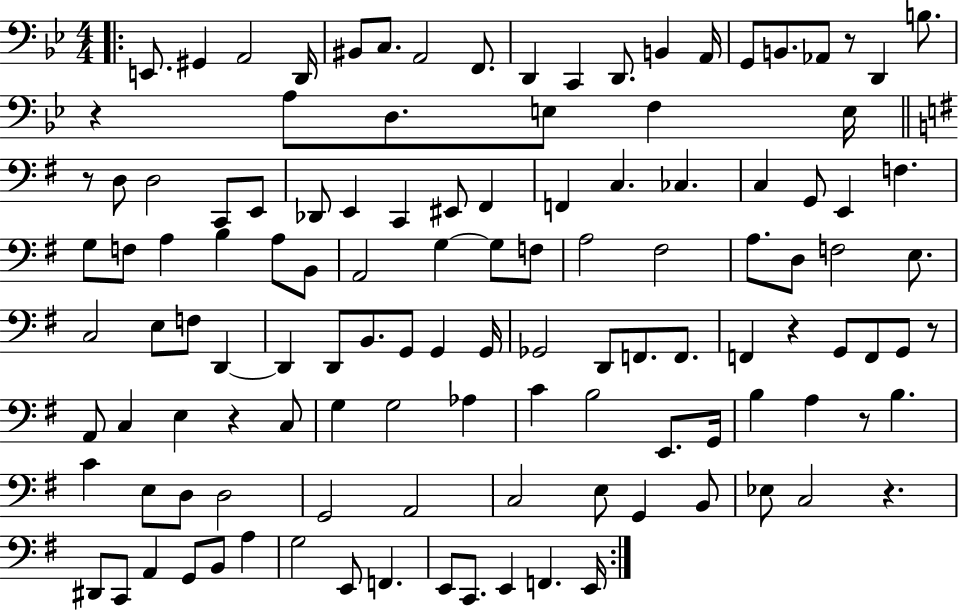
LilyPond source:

{
  \clef bass
  \numericTimeSignature
  \time 4/4
  \key bes \major
  \repeat volta 2 { \bar ".|:" e,8. gis,4 a,2 d,16 | bis,8 c8. a,2 f,8. | d,4 c,4 d,8. b,4 a,16 | g,8 b,8. aes,8 r8 d,4 b8. | \break r4 a8 d8. e8 f4 e16 | \bar "||" \break \key e \minor r8 d8 d2 c,8 e,8 | des,8 e,4 c,4 eis,8 fis,4 | f,4 c4. ces4. | c4 g,8 e,4 f4. | \break g8 f8 a4 b4 a8 b,8 | a,2 g4~ g8 f8 | a2 fis2 | a8. d8 f2 e8. | \break c2 e8 f8 d,4~ | d,4 d,8 b,8. g,8 g,4 g,16 | ges,2 d,8 f,8. f,8. | f,4 r4 g,8 f,8 g,8 r8 | \break a,8 c4 e4 r4 c8 | g4 g2 aes4 | c'4 b2 e,8. g,16 | b4 a4 r8 b4. | \break c'4 e8 d8 d2 | g,2 a,2 | c2 e8 g,4 b,8 | ees8 c2 r4. | \break dis,8 c,8 a,4 g,8 b,8 a4 | g2 e,8 f,4. | e,8 c,8. e,4 f,4. e,16 | }
}